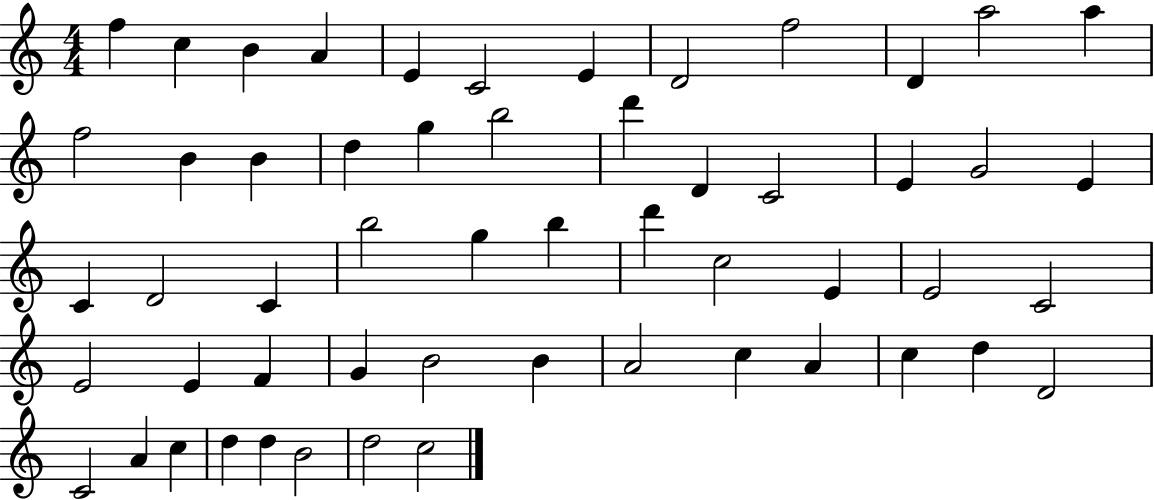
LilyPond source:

{
  \clef treble
  \numericTimeSignature
  \time 4/4
  \key c \major
  f''4 c''4 b'4 a'4 | e'4 c'2 e'4 | d'2 f''2 | d'4 a''2 a''4 | \break f''2 b'4 b'4 | d''4 g''4 b''2 | d'''4 d'4 c'2 | e'4 g'2 e'4 | \break c'4 d'2 c'4 | b''2 g''4 b''4 | d'''4 c''2 e'4 | e'2 c'2 | \break e'2 e'4 f'4 | g'4 b'2 b'4 | a'2 c''4 a'4 | c''4 d''4 d'2 | \break c'2 a'4 c''4 | d''4 d''4 b'2 | d''2 c''2 | \bar "|."
}